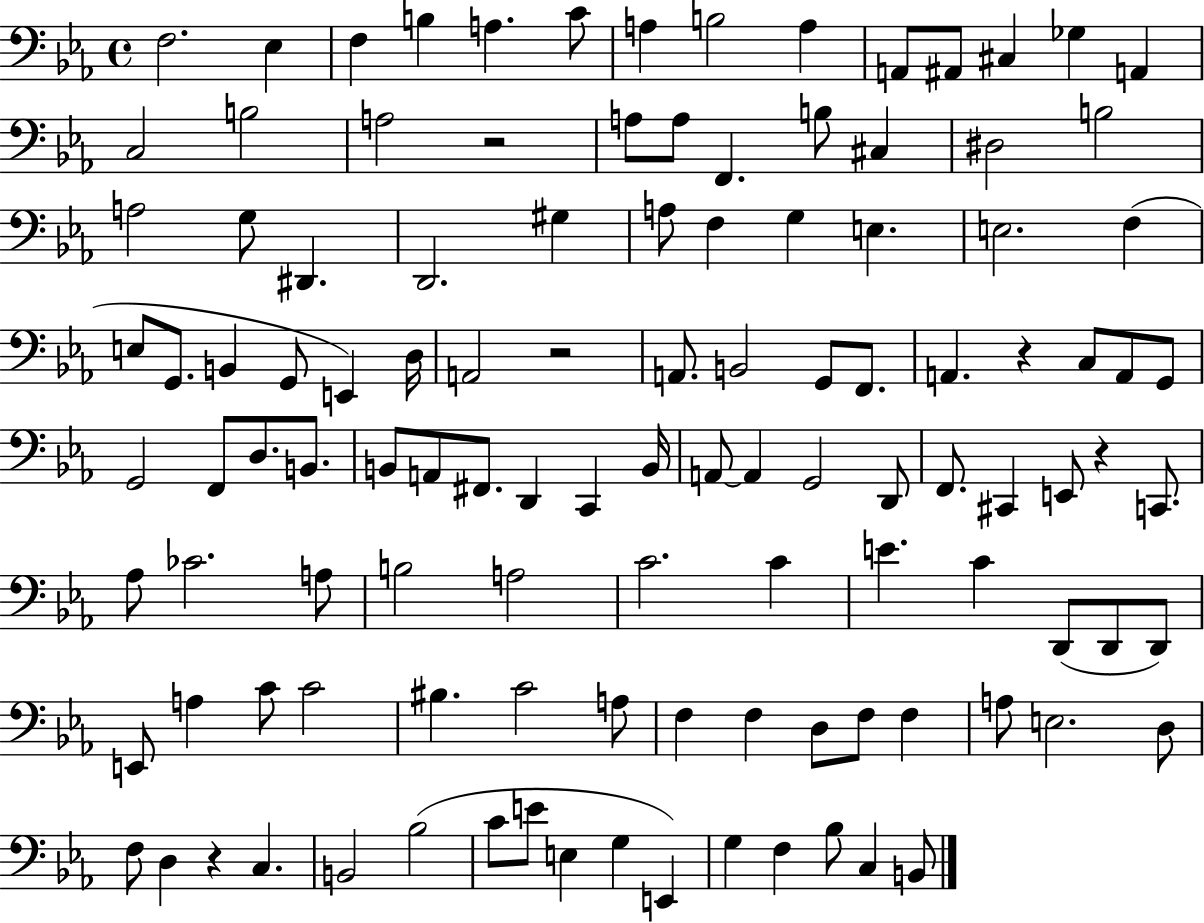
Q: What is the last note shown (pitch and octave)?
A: B2